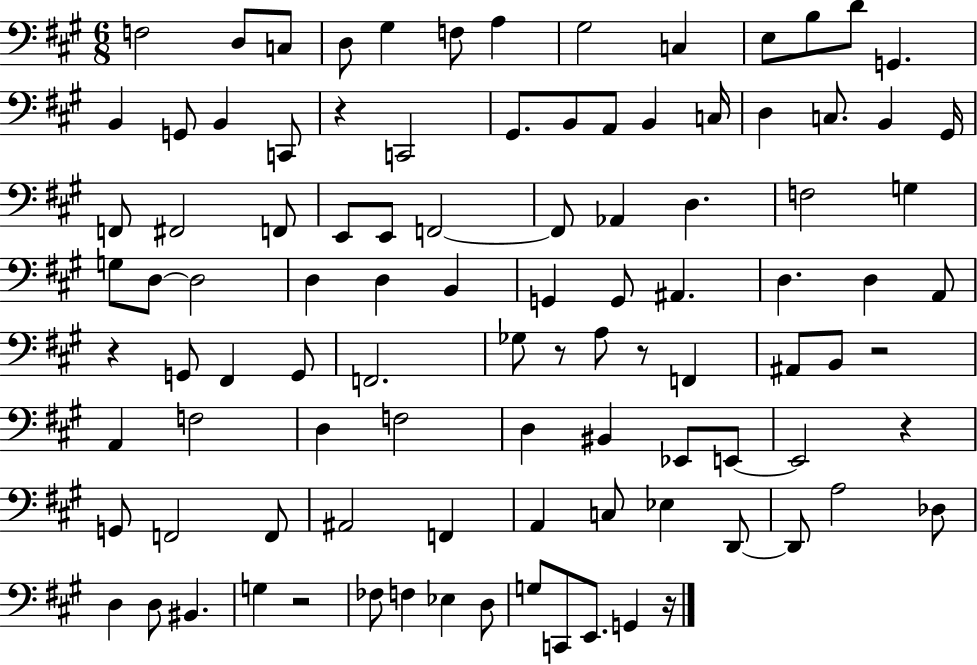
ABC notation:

X:1
T:
M:6/8
L:1/8
K:A clef=bass
=F,4 D, =C, | D, G,2 =F, A,2 | G,4 =C,2 | E, B, D =G,,3 |
B,,2 =G,, B,,2 =C,, | z2 =C,,4 | G,,3/2 B,, A,, B,,2 =C,/2 | D,2 =C,3/2 B,,2 G,,/2 |
=F,, ^F,,4 =F,, | E,, E,, =F,,4- | =F,, _A,,2 D,3 | =F,4 =G,2 |
=G, D,- D,4 | D,2 D,2 B,,2 | =G,,2 =G,, ^A,,3 | D,3 D,2 A,, |
z2 =G,, F,,2 =G,, | =F,,6 | _G, z A, z =F,,2 | ^A,, B,, z4 |
A,,2 =F,4 | D,2 =F,4 | D,2 ^B,,2 _E,, =E,,- | E,,4 z2 |
=G,, =F,,4 =F,, | ^A,,4 =F,,2 | A,,2 =C, _E,2 D,,- | D,, A,4 _D, |
D,2 D, ^B,,3 | =G,2 z4 | _F, =F,2 _E,2 D, | =G, =C,, E,,3/2 =G,,2 z/2 |]